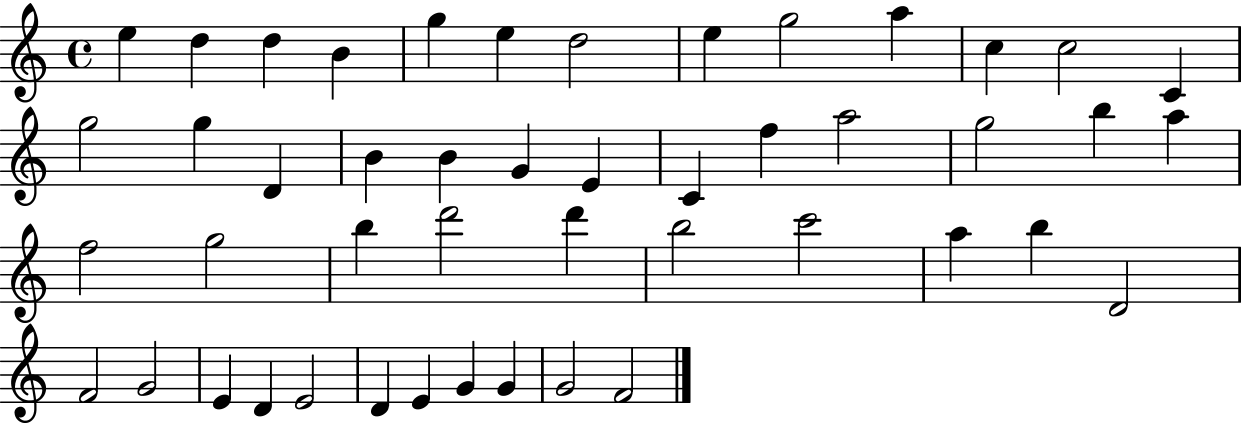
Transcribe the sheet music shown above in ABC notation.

X:1
T:
M:C
L:1/8
K:C
e2 d2 d2 B2 | g2 e2 d4 | e2 g4 a2 | c2 c4 C2 |
g4 g2 D2 | B2 B2 G2 E2 | C2 f2 a4 | g4 b2 a2 |
f4 g4 | b2 d'4 d'2 | b4 c'4 | a2 b2 D4 |
F4 G4 | E2 D2 E4 | D2 E2 G2 G2 | G4 F4 |]